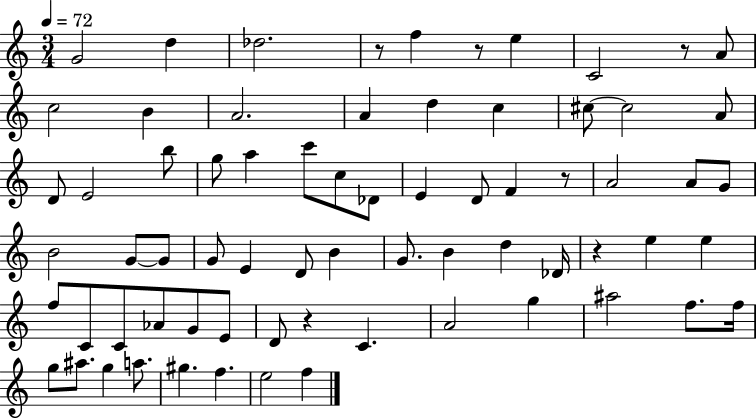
G4/h D5/q Db5/h. R/e F5/q R/e E5/q C4/h R/e A4/e C5/h B4/q A4/h. A4/q D5/q C5/q C#5/e C#5/h A4/e D4/e E4/h B5/e G5/e A5/q C6/e C5/e Db4/e E4/q D4/e F4/q R/e A4/h A4/e G4/e B4/h G4/e G4/e G4/e E4/q D4/e B4/q G4/e. B4/q D5/q Db4/s R/q E5/q E5/q F5/e C4/e C4/e Ab4/e G4/e E4/e D4/e R/q C4/q. A4/h G5/q A#5/h F5/e. F5/s G5/e A#5/e. G5/q A5/e. G#5/q. F5/q. E5/h F5/q